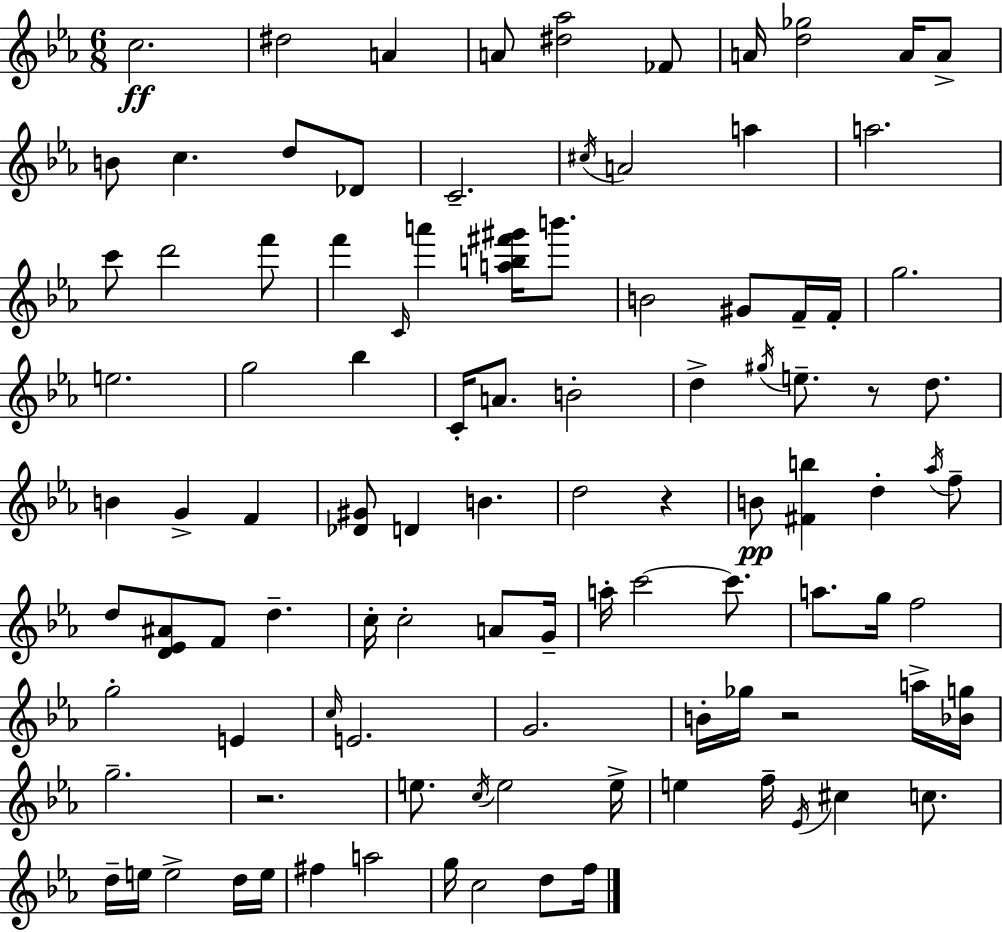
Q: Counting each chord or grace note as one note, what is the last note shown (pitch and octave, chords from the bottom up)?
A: F5